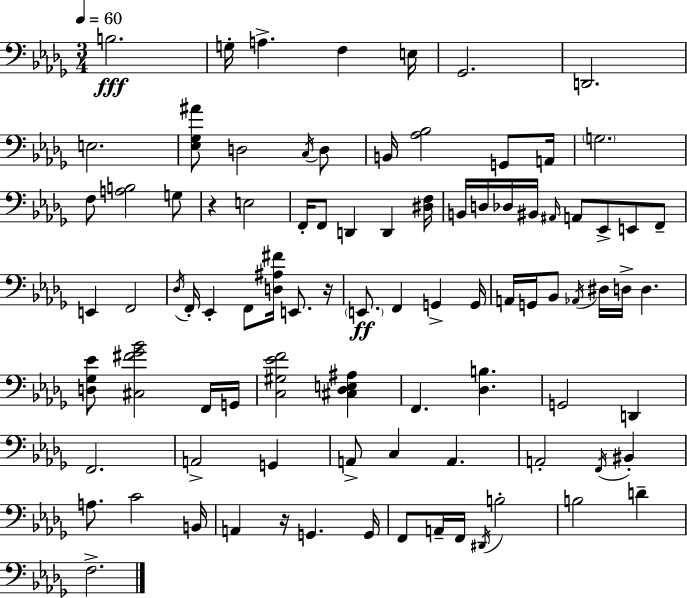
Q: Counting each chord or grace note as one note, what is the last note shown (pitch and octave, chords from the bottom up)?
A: F3